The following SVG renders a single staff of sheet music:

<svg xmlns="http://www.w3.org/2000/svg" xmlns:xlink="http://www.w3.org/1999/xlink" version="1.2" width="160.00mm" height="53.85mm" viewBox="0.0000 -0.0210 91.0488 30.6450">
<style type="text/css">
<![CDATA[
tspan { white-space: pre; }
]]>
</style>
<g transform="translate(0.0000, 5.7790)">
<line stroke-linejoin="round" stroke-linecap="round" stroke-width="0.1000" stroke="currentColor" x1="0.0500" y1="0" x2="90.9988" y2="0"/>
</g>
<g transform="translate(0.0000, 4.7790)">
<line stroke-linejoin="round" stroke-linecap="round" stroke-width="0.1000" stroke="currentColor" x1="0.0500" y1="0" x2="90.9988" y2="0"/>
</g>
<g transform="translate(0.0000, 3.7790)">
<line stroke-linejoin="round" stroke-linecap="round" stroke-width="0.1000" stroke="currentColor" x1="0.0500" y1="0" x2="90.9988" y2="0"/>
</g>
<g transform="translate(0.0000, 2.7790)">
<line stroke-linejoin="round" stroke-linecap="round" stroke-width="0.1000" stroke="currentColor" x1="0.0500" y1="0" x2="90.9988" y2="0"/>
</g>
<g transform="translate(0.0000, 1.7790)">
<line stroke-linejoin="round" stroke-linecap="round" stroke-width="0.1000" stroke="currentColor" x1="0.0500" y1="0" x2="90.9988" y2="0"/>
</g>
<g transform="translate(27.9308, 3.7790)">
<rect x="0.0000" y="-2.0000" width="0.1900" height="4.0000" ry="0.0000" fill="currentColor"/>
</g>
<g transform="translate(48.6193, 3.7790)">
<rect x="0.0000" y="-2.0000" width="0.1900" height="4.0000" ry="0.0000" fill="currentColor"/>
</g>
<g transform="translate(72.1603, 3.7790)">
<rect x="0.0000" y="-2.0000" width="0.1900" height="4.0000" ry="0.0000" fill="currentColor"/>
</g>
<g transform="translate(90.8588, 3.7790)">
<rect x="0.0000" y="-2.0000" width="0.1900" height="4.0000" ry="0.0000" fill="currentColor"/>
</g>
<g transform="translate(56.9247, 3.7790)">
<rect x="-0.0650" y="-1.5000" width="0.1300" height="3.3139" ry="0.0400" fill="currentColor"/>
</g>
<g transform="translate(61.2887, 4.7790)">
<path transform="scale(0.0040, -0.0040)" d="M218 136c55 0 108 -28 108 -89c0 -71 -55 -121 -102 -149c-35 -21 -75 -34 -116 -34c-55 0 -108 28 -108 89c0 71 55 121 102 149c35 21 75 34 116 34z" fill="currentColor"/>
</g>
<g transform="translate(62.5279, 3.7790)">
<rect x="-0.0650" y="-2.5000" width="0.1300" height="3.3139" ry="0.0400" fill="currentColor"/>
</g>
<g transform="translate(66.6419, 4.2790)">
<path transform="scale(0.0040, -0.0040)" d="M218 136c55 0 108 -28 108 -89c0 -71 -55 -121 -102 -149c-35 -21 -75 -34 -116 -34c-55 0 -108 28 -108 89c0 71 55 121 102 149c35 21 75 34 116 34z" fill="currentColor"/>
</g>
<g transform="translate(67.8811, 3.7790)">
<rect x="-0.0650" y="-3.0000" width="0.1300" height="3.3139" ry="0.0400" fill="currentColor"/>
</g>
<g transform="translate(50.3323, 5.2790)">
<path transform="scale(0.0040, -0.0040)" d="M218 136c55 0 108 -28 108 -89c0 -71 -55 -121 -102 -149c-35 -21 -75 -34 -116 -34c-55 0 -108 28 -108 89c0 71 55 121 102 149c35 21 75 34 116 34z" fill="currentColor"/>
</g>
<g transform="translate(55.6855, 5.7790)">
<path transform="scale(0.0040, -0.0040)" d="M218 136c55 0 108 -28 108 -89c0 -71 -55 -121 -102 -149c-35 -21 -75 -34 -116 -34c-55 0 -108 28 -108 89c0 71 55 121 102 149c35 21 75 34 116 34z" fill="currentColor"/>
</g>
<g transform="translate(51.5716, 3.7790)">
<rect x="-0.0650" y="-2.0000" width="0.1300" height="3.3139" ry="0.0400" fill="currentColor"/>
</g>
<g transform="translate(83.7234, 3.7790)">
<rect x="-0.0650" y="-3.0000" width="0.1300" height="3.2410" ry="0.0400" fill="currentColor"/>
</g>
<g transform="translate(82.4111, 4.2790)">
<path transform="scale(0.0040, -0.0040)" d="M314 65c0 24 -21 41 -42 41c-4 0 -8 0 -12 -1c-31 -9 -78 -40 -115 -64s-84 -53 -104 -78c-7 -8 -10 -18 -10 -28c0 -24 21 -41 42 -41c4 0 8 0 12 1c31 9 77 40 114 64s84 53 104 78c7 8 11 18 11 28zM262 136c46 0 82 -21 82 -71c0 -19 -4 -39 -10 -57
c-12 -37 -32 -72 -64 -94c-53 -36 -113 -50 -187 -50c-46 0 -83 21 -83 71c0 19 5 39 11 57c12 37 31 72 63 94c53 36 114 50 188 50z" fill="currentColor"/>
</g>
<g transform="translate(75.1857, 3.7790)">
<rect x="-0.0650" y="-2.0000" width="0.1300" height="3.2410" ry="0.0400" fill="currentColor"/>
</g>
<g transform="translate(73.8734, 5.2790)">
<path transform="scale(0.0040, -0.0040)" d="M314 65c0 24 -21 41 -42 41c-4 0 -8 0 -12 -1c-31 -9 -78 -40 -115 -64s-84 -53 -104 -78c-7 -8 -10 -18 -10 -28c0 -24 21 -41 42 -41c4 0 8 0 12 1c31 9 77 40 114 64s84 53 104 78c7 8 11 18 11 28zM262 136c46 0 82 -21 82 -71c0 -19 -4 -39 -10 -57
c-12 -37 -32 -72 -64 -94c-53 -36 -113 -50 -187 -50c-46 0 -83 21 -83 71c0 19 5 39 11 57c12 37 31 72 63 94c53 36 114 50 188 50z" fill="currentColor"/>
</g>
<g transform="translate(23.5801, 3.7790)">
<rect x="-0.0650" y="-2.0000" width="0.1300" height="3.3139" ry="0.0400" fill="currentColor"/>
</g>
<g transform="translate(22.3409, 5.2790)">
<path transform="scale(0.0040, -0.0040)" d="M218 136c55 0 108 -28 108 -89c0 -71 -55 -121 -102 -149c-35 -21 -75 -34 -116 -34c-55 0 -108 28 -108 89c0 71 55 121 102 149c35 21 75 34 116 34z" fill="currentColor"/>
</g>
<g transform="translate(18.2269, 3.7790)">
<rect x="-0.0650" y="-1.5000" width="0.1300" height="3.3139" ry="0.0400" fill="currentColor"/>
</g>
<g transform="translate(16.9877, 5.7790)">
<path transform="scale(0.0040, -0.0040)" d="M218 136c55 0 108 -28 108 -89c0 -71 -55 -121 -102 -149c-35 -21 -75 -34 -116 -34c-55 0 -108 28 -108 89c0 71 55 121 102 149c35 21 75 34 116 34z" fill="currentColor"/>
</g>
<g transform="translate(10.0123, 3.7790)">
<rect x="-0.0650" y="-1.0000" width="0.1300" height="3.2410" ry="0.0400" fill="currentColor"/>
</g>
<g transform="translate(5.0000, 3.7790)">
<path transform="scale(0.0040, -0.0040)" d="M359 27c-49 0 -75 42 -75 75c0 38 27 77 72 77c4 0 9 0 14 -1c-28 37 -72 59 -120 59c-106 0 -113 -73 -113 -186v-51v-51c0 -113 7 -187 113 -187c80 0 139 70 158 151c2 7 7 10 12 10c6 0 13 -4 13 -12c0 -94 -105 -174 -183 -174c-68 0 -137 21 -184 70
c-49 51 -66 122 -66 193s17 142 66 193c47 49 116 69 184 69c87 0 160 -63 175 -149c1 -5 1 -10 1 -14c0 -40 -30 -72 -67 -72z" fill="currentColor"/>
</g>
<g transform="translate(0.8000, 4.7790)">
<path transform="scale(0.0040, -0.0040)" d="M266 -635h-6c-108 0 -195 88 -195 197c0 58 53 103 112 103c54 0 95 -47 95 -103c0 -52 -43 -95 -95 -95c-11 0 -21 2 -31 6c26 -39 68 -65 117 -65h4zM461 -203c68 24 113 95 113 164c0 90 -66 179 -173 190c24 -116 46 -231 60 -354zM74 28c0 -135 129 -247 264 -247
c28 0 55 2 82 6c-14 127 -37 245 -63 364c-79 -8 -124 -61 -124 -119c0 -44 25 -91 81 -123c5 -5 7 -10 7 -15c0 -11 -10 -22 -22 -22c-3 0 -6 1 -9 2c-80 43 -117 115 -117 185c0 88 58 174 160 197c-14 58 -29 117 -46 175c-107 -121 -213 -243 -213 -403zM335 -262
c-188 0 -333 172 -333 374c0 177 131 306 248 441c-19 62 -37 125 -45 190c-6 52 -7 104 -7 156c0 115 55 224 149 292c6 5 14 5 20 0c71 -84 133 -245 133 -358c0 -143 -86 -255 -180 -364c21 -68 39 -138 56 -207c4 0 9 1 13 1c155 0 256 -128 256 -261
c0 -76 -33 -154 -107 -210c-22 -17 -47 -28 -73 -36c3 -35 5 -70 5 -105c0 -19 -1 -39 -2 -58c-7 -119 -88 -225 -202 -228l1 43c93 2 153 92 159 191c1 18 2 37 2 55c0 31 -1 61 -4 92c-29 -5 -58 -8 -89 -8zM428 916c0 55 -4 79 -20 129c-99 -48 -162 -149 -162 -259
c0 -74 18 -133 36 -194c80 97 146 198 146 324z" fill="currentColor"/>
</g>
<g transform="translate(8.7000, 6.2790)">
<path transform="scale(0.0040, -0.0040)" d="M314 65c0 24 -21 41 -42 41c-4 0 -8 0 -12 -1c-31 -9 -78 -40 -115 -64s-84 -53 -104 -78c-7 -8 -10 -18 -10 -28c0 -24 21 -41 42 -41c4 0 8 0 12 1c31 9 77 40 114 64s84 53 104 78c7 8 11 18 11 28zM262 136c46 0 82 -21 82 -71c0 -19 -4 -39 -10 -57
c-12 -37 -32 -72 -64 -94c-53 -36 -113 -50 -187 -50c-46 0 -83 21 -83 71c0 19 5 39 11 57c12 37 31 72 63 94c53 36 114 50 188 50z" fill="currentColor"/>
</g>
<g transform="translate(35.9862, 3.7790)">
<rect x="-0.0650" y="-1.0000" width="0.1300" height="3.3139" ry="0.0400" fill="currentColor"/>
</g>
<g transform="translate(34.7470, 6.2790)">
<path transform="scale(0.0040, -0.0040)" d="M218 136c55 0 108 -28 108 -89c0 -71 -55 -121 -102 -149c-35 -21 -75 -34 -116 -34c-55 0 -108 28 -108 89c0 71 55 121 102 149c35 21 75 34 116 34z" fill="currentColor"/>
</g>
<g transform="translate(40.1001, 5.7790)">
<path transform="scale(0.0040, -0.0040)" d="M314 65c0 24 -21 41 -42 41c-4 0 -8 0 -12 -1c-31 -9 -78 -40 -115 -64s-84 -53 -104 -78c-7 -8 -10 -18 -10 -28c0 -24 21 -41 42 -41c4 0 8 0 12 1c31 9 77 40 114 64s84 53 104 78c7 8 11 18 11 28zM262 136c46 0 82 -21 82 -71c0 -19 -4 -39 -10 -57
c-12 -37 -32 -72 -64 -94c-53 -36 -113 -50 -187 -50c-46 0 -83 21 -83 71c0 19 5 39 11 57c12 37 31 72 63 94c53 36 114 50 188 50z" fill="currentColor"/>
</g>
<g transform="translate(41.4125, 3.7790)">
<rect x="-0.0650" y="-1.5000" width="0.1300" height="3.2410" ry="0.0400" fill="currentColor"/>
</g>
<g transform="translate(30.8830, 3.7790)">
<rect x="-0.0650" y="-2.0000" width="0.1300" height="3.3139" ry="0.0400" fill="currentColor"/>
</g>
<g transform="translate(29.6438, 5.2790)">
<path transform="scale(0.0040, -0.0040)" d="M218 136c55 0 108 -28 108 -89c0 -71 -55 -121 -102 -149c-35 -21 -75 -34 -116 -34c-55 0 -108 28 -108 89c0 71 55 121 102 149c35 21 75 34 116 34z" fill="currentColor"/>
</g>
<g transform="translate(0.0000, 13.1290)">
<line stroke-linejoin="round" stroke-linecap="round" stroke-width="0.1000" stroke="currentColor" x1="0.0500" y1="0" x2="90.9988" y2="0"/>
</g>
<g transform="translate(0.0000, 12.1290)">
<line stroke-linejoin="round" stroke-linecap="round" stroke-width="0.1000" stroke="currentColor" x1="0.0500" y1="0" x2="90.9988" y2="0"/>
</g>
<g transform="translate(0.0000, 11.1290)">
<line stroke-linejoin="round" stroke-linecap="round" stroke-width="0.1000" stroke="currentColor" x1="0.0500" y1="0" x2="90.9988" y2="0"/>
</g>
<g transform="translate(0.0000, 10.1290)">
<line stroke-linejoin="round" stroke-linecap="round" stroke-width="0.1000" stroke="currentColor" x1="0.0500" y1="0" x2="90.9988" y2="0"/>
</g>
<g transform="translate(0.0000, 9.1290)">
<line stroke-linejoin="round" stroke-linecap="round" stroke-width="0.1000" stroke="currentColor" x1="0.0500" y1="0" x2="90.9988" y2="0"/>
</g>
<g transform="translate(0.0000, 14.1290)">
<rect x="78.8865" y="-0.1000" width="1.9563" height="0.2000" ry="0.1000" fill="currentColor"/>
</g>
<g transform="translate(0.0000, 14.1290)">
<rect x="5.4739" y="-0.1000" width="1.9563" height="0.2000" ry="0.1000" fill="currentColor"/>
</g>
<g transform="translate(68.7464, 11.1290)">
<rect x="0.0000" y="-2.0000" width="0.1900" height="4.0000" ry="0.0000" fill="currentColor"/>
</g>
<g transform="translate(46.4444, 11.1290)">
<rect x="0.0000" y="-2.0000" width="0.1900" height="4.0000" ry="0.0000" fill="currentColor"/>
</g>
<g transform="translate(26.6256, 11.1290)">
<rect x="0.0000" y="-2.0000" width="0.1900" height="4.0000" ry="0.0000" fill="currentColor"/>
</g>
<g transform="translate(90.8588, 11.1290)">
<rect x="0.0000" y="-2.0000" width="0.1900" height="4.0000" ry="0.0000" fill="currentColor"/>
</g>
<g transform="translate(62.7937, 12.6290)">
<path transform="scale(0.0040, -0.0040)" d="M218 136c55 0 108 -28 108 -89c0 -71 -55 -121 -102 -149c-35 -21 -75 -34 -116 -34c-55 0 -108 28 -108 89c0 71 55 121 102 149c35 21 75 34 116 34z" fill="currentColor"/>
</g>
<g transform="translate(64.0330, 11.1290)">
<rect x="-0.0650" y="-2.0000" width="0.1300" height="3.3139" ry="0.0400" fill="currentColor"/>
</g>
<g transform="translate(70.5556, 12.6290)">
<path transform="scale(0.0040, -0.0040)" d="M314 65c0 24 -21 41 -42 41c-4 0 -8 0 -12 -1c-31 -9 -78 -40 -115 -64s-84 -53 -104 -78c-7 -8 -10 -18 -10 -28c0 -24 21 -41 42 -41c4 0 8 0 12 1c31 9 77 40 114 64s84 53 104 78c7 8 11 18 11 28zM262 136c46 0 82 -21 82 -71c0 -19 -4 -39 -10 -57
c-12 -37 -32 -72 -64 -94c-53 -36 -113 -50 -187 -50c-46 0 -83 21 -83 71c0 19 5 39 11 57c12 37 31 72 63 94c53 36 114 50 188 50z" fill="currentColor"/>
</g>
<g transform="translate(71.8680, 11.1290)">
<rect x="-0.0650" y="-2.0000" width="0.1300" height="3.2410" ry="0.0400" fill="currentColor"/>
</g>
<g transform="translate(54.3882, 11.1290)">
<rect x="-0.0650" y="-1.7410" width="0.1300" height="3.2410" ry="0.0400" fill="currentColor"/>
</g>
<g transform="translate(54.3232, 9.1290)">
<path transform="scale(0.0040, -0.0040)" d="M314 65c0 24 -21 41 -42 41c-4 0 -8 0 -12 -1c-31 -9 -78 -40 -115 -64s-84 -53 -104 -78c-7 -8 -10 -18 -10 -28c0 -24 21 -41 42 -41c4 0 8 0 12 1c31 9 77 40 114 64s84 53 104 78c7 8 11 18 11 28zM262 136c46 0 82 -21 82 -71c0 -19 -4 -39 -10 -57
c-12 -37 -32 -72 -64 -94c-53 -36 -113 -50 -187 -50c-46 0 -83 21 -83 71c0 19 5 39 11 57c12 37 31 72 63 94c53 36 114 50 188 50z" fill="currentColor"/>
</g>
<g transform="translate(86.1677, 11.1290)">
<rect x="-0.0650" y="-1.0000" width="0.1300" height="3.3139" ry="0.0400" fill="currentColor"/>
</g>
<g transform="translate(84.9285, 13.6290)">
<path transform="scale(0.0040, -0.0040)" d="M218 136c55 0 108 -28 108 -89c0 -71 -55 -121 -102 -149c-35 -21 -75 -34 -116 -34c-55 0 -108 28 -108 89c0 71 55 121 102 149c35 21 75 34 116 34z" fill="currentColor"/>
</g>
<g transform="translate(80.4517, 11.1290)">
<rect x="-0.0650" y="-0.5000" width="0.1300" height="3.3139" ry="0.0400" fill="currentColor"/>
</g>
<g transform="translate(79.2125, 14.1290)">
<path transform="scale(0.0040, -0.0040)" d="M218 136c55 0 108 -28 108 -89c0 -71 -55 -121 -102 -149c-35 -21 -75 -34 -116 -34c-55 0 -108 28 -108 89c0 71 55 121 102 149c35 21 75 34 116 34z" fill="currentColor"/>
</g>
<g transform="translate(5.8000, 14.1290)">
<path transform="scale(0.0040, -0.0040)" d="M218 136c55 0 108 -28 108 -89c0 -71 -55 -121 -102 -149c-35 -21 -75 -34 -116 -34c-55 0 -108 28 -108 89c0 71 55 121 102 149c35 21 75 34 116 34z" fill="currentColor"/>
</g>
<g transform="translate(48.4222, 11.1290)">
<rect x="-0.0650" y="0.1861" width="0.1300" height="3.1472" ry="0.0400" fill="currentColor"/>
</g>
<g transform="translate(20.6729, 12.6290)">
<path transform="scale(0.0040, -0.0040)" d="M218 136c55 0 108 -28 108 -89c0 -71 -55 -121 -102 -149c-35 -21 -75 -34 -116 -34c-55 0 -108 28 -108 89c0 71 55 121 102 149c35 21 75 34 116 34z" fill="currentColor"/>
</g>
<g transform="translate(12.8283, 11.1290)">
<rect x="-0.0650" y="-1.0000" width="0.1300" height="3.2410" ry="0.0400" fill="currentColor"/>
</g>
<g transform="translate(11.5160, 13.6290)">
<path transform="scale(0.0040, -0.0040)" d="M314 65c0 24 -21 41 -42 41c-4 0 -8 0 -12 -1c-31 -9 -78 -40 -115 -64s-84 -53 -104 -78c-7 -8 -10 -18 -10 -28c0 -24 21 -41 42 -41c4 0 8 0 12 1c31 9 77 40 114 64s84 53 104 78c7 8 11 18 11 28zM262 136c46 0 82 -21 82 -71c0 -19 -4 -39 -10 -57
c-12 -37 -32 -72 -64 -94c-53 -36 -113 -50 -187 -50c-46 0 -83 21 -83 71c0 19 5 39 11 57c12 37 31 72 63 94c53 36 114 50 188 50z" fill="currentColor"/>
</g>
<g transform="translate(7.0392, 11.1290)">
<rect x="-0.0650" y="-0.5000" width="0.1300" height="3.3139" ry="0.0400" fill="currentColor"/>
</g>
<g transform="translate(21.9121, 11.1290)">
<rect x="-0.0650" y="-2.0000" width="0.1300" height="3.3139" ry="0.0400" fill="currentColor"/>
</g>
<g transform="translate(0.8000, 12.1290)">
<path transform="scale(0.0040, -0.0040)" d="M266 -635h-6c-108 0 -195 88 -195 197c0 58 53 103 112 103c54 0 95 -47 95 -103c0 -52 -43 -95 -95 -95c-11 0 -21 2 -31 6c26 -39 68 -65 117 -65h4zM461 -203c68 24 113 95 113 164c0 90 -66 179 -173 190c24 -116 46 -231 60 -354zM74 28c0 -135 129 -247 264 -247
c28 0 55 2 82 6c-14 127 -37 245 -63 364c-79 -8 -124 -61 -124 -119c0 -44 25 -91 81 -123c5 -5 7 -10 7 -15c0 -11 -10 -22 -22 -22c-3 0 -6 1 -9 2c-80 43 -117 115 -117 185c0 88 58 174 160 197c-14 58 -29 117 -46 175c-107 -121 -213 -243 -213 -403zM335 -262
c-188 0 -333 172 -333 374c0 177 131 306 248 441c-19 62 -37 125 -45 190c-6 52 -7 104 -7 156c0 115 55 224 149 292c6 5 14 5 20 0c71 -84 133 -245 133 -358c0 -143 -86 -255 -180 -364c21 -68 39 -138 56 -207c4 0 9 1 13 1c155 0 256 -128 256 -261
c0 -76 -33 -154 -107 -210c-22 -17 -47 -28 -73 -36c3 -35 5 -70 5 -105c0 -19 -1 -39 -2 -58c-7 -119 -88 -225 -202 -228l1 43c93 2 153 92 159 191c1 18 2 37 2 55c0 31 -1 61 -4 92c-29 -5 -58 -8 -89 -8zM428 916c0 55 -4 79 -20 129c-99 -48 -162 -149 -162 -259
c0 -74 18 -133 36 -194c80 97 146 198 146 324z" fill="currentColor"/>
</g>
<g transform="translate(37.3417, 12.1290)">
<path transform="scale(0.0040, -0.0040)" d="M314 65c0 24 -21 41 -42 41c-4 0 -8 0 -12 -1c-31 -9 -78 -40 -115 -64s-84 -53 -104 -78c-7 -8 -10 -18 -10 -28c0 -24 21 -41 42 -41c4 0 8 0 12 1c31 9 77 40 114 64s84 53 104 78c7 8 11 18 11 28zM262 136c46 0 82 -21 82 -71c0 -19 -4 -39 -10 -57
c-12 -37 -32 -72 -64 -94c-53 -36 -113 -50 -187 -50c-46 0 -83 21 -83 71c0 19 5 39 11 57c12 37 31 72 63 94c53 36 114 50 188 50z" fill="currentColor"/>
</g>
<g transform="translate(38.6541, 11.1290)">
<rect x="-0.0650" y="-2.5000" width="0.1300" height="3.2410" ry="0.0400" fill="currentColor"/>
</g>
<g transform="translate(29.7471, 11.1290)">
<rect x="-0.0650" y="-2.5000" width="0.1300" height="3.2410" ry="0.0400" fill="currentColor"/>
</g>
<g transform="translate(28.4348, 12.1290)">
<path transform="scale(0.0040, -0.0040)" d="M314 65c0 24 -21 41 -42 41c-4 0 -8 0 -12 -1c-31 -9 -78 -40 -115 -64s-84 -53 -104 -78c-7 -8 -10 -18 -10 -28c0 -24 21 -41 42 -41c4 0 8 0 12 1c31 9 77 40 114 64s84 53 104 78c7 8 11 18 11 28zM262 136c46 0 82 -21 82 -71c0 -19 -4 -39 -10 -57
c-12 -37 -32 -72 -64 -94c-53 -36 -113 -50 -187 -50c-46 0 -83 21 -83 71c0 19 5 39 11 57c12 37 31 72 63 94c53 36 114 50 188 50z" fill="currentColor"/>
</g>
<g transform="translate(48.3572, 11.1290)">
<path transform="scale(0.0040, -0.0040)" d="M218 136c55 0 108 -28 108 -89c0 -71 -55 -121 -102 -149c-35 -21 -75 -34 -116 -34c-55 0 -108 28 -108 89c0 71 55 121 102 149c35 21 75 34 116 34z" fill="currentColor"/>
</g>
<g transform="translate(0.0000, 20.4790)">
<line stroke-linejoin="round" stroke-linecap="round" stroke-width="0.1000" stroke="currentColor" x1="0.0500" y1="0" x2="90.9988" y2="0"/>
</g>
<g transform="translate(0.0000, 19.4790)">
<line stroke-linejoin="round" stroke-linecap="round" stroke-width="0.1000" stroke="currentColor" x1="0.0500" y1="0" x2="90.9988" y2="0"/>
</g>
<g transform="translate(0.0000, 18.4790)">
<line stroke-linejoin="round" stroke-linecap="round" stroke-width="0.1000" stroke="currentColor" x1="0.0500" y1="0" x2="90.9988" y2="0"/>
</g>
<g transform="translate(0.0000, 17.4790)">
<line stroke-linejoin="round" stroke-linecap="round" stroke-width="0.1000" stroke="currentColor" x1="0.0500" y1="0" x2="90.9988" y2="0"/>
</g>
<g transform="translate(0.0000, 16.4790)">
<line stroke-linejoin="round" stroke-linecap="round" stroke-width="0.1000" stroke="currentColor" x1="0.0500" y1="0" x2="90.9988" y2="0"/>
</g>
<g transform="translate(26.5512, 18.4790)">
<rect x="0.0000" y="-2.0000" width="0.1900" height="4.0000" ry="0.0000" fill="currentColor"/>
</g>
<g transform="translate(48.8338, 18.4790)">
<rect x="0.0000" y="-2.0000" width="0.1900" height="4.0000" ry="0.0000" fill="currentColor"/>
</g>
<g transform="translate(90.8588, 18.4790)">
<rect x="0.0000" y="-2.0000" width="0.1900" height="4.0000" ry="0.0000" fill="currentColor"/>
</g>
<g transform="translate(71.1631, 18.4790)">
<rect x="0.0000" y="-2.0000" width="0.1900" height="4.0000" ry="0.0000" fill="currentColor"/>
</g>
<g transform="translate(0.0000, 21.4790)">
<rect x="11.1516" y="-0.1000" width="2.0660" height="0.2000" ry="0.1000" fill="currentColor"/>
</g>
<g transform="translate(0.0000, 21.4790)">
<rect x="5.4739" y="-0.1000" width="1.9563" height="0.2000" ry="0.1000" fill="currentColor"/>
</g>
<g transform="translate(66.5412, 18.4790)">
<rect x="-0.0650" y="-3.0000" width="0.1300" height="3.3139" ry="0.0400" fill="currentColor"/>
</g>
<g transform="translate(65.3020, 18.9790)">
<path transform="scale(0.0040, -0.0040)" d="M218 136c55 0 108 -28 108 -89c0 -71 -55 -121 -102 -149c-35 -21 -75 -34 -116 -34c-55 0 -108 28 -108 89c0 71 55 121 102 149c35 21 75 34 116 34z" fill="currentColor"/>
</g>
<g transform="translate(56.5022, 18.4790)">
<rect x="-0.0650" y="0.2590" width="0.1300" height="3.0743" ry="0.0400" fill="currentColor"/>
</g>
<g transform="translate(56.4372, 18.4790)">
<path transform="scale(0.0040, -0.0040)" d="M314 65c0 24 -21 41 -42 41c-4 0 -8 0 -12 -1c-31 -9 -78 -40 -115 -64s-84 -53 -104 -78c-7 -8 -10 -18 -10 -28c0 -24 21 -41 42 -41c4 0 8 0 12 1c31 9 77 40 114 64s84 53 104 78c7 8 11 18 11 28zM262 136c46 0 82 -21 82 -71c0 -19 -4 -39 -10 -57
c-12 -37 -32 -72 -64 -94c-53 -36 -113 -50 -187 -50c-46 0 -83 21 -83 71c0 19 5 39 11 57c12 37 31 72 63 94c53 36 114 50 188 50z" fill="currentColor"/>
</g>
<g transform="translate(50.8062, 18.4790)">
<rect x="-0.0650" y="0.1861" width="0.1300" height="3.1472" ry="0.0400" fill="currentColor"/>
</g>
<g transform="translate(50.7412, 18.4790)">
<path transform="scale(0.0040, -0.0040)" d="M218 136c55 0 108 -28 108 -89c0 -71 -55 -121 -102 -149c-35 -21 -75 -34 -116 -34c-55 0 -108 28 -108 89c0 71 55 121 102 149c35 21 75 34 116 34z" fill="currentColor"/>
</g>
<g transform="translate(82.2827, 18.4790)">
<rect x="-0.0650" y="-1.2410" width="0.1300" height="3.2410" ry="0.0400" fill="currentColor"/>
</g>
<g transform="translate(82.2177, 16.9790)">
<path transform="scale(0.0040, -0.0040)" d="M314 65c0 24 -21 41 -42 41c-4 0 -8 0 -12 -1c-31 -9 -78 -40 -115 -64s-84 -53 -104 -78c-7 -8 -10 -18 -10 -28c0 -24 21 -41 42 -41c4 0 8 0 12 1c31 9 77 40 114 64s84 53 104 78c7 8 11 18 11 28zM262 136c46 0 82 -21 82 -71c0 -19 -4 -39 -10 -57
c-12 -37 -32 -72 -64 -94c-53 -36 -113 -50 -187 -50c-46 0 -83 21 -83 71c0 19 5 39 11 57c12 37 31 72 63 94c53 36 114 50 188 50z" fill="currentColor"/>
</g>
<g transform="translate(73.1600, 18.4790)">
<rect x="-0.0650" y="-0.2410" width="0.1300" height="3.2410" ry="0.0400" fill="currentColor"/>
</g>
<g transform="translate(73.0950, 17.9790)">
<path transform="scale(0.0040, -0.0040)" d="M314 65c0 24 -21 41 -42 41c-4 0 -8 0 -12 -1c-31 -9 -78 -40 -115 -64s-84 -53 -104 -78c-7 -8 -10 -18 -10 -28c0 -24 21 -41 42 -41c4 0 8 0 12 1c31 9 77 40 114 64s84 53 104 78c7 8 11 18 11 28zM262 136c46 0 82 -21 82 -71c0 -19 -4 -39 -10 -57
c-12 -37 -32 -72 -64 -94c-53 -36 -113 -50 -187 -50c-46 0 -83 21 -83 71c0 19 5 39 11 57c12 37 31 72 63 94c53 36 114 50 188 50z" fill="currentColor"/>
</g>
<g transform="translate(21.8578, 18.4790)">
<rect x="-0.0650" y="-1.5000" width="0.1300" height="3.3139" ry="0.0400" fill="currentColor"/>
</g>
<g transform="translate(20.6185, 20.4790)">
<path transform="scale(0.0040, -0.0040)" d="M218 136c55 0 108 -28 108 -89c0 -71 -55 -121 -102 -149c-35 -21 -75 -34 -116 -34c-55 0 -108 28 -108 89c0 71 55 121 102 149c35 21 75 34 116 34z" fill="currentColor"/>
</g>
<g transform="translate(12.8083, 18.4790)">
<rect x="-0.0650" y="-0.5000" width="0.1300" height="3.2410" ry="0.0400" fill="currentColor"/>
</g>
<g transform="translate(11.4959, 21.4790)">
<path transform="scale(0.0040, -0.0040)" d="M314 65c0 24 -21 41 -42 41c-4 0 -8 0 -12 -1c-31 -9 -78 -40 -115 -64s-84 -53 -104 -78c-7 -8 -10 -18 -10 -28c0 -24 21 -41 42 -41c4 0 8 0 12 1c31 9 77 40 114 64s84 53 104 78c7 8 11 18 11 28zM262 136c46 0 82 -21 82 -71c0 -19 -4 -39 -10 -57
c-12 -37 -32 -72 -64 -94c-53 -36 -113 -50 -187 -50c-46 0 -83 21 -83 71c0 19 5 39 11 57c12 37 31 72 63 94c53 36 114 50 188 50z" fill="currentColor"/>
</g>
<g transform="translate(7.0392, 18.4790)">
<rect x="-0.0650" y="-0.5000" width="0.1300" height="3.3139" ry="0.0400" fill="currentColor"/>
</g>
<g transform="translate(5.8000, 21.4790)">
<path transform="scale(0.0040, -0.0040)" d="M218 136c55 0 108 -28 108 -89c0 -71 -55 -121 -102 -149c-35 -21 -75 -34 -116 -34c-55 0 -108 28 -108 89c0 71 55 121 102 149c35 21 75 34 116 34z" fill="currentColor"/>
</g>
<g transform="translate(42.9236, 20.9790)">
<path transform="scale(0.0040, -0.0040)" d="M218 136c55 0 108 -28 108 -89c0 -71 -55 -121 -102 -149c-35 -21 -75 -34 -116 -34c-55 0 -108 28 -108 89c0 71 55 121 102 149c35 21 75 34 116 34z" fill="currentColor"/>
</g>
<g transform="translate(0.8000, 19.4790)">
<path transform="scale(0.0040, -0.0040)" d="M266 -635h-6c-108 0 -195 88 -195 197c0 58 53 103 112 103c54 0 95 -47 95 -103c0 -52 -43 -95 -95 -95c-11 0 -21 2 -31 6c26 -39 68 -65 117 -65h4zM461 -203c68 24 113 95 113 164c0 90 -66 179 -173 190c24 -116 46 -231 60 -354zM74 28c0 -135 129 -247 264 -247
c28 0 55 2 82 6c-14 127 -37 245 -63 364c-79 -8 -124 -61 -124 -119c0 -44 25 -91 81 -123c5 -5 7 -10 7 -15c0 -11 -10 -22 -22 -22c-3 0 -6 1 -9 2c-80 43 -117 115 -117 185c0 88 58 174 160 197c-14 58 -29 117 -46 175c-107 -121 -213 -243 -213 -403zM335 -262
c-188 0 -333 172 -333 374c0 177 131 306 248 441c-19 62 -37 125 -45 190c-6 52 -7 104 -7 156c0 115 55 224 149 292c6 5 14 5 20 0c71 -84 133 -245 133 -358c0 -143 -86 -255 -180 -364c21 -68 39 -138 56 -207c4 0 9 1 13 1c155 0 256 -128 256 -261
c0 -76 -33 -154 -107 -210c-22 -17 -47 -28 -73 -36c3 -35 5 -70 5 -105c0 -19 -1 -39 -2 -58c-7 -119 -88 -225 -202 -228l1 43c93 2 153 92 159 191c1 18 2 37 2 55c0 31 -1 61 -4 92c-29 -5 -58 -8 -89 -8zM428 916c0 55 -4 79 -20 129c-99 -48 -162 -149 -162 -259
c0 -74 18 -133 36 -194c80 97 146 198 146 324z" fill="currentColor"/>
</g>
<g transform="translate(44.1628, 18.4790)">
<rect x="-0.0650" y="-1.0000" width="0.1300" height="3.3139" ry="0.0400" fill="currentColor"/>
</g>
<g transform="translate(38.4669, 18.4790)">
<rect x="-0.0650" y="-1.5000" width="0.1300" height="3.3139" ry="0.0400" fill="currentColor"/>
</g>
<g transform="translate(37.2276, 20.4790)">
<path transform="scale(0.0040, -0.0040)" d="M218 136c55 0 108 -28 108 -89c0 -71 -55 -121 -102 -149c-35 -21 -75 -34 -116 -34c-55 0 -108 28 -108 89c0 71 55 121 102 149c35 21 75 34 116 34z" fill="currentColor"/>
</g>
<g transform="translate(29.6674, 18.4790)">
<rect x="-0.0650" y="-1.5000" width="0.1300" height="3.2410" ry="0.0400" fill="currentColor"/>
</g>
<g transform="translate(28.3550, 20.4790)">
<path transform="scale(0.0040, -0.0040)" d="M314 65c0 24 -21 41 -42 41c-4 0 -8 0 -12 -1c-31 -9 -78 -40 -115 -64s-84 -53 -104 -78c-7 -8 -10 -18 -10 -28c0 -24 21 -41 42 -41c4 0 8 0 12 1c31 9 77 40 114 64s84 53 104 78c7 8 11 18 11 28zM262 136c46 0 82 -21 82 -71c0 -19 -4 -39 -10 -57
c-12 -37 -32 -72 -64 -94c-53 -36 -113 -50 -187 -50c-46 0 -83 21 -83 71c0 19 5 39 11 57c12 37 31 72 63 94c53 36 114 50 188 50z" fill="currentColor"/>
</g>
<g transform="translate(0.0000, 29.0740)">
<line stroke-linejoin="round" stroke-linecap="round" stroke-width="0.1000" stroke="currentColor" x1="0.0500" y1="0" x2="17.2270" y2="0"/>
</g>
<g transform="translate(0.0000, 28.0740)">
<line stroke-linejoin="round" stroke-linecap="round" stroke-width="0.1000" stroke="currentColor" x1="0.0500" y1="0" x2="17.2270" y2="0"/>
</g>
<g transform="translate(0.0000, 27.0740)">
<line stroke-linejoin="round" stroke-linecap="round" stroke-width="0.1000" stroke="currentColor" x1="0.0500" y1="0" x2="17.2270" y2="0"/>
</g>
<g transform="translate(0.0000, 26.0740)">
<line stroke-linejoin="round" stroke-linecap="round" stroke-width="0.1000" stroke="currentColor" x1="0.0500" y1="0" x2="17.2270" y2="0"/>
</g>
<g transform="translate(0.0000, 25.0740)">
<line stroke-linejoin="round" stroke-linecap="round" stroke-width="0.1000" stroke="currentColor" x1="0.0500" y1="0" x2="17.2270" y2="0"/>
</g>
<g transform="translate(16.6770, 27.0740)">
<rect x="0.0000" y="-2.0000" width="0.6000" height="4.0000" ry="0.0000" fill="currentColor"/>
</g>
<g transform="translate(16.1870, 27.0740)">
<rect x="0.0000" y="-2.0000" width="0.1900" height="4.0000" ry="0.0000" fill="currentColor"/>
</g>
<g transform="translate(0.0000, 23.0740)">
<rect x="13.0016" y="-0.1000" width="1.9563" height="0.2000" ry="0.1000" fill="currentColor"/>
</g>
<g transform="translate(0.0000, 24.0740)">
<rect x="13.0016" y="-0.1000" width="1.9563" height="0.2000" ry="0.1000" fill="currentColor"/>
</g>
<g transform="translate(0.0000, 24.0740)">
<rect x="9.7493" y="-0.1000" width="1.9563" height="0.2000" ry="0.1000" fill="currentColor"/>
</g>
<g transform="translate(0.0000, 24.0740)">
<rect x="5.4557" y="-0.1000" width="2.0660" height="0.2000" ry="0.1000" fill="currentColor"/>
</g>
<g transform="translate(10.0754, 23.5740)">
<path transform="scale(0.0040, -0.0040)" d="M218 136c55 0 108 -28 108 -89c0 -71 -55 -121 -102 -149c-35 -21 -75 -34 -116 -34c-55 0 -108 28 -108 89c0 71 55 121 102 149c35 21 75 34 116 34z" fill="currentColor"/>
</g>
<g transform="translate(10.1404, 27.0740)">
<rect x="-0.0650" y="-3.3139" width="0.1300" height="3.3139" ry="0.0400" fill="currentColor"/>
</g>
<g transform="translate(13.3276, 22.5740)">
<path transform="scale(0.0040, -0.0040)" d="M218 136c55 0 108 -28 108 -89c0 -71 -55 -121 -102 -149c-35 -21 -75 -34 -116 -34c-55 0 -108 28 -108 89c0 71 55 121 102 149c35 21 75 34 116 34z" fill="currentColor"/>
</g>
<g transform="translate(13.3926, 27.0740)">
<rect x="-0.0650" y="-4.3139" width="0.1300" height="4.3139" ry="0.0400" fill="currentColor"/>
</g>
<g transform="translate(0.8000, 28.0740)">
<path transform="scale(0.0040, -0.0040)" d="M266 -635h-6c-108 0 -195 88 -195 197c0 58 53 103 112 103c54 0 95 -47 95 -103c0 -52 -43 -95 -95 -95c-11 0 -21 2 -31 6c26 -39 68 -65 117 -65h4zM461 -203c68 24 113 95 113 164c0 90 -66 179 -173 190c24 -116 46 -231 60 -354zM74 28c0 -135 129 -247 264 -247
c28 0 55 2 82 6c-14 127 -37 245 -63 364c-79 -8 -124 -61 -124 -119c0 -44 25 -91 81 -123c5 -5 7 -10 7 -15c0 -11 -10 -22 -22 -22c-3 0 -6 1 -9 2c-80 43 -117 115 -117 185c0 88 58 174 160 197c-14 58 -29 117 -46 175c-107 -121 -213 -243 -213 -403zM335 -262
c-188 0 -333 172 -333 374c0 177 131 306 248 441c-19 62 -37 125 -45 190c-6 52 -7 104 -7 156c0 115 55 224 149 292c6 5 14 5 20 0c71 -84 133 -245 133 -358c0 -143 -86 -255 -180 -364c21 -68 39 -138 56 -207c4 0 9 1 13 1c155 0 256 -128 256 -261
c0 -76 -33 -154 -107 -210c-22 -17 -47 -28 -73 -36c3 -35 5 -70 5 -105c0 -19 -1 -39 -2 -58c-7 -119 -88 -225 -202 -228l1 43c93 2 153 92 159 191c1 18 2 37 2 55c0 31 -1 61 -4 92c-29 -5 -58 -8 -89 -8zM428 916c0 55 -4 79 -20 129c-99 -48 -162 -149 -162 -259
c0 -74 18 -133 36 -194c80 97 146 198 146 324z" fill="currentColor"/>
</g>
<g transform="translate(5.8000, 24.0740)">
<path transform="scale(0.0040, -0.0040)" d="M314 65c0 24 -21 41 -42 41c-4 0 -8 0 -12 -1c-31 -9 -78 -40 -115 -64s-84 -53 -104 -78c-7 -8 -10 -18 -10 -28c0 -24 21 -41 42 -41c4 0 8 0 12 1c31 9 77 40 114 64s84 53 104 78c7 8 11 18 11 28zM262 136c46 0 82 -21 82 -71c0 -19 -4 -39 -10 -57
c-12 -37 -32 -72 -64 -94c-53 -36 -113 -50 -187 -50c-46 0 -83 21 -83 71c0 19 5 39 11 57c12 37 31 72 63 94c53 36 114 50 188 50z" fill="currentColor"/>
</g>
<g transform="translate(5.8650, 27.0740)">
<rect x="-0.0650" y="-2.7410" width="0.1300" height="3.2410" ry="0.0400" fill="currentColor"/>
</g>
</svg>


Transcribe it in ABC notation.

X:1
T:
M:C
L:1/8
K:C
D4 E2 F2 | F2 D2 E4 | F2 E2 G2 A2 | F4 A4 |
C2 D4 F2 | G4 G4 | B2 f4 F2 | F4 C2 D2 |
C2 C4 E2 | E4 E2 D2 | B2 B4 A2 | c4 e4 |
a4 b2 d'2 |]